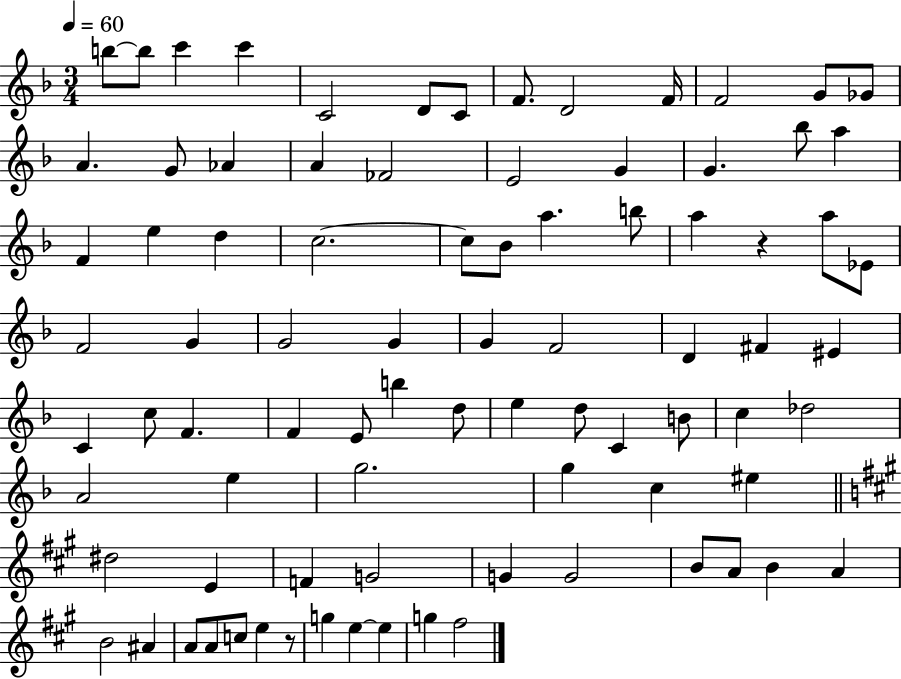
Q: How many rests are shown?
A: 2